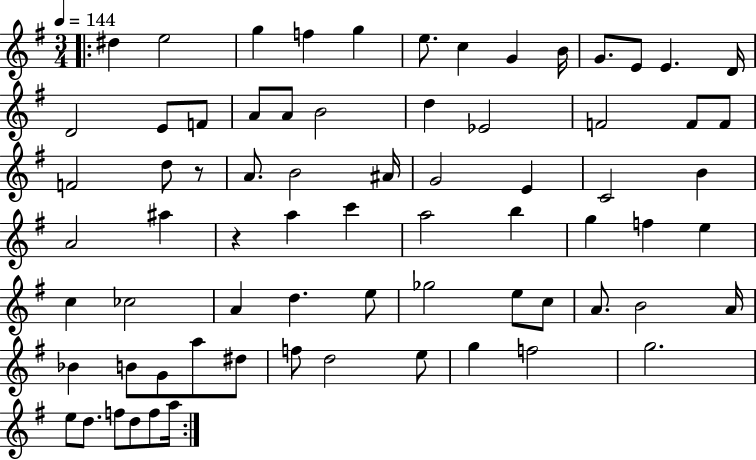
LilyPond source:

{
  \clef treble
  \numericTimeSignature
  \time 3/4
  \key g \major
  \tempo 4 = 144
  \repeat volta 2 { \bar ".|:" dis''4 e''2 | g''4 f''4 g''4 | e''8. c''4 g'4 b'16 | g'8. e'8 e'4. d'16 | \break d'2 e'8 f'8 | a'8 a'8 b'2 | d''4 ees'2 | f'2 f'8 f'8 | \break f'2 d''8 r8 | a'8. b'2 ais'16 | g'2 e'4 | c'2 b'4 | \break a'2 ais''4 | r4 a''4 c'''4 | a''2 b''4 | g''4 f''4 e''4 | \break c''4 ces''2 | a'4 d''4. e''8 | ges''2 e''8 c''8 | a'8. b'2 a'16 | \break bes'4 b'8 g'8 a''8 dis''8 | f''8 d''2 e''8 | g''4 f''2 | g''2. | \break e''8 d''8. f''8 d''8 f''8 a''16 | }
}